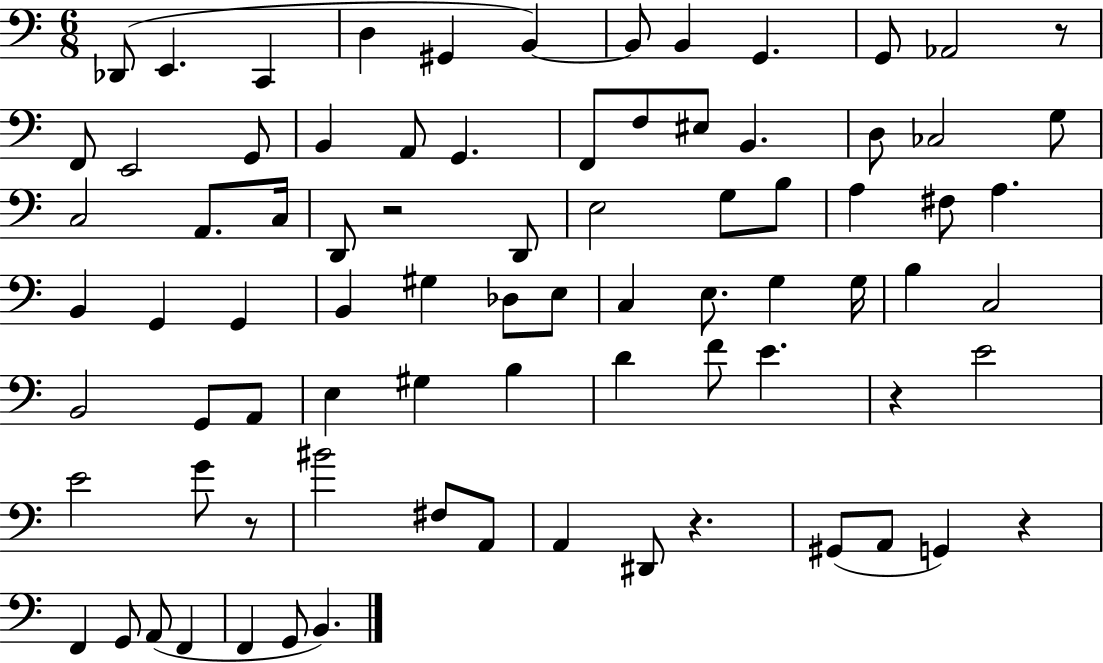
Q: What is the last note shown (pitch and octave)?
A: B2